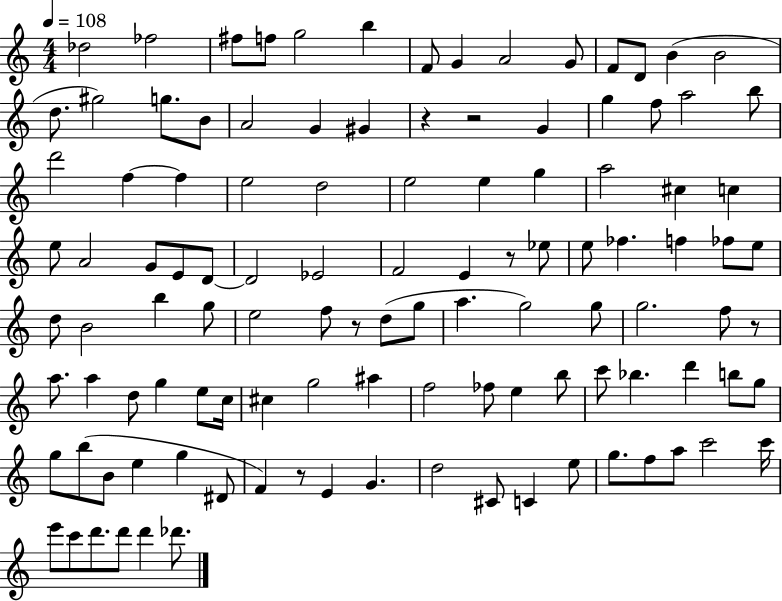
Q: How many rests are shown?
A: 6